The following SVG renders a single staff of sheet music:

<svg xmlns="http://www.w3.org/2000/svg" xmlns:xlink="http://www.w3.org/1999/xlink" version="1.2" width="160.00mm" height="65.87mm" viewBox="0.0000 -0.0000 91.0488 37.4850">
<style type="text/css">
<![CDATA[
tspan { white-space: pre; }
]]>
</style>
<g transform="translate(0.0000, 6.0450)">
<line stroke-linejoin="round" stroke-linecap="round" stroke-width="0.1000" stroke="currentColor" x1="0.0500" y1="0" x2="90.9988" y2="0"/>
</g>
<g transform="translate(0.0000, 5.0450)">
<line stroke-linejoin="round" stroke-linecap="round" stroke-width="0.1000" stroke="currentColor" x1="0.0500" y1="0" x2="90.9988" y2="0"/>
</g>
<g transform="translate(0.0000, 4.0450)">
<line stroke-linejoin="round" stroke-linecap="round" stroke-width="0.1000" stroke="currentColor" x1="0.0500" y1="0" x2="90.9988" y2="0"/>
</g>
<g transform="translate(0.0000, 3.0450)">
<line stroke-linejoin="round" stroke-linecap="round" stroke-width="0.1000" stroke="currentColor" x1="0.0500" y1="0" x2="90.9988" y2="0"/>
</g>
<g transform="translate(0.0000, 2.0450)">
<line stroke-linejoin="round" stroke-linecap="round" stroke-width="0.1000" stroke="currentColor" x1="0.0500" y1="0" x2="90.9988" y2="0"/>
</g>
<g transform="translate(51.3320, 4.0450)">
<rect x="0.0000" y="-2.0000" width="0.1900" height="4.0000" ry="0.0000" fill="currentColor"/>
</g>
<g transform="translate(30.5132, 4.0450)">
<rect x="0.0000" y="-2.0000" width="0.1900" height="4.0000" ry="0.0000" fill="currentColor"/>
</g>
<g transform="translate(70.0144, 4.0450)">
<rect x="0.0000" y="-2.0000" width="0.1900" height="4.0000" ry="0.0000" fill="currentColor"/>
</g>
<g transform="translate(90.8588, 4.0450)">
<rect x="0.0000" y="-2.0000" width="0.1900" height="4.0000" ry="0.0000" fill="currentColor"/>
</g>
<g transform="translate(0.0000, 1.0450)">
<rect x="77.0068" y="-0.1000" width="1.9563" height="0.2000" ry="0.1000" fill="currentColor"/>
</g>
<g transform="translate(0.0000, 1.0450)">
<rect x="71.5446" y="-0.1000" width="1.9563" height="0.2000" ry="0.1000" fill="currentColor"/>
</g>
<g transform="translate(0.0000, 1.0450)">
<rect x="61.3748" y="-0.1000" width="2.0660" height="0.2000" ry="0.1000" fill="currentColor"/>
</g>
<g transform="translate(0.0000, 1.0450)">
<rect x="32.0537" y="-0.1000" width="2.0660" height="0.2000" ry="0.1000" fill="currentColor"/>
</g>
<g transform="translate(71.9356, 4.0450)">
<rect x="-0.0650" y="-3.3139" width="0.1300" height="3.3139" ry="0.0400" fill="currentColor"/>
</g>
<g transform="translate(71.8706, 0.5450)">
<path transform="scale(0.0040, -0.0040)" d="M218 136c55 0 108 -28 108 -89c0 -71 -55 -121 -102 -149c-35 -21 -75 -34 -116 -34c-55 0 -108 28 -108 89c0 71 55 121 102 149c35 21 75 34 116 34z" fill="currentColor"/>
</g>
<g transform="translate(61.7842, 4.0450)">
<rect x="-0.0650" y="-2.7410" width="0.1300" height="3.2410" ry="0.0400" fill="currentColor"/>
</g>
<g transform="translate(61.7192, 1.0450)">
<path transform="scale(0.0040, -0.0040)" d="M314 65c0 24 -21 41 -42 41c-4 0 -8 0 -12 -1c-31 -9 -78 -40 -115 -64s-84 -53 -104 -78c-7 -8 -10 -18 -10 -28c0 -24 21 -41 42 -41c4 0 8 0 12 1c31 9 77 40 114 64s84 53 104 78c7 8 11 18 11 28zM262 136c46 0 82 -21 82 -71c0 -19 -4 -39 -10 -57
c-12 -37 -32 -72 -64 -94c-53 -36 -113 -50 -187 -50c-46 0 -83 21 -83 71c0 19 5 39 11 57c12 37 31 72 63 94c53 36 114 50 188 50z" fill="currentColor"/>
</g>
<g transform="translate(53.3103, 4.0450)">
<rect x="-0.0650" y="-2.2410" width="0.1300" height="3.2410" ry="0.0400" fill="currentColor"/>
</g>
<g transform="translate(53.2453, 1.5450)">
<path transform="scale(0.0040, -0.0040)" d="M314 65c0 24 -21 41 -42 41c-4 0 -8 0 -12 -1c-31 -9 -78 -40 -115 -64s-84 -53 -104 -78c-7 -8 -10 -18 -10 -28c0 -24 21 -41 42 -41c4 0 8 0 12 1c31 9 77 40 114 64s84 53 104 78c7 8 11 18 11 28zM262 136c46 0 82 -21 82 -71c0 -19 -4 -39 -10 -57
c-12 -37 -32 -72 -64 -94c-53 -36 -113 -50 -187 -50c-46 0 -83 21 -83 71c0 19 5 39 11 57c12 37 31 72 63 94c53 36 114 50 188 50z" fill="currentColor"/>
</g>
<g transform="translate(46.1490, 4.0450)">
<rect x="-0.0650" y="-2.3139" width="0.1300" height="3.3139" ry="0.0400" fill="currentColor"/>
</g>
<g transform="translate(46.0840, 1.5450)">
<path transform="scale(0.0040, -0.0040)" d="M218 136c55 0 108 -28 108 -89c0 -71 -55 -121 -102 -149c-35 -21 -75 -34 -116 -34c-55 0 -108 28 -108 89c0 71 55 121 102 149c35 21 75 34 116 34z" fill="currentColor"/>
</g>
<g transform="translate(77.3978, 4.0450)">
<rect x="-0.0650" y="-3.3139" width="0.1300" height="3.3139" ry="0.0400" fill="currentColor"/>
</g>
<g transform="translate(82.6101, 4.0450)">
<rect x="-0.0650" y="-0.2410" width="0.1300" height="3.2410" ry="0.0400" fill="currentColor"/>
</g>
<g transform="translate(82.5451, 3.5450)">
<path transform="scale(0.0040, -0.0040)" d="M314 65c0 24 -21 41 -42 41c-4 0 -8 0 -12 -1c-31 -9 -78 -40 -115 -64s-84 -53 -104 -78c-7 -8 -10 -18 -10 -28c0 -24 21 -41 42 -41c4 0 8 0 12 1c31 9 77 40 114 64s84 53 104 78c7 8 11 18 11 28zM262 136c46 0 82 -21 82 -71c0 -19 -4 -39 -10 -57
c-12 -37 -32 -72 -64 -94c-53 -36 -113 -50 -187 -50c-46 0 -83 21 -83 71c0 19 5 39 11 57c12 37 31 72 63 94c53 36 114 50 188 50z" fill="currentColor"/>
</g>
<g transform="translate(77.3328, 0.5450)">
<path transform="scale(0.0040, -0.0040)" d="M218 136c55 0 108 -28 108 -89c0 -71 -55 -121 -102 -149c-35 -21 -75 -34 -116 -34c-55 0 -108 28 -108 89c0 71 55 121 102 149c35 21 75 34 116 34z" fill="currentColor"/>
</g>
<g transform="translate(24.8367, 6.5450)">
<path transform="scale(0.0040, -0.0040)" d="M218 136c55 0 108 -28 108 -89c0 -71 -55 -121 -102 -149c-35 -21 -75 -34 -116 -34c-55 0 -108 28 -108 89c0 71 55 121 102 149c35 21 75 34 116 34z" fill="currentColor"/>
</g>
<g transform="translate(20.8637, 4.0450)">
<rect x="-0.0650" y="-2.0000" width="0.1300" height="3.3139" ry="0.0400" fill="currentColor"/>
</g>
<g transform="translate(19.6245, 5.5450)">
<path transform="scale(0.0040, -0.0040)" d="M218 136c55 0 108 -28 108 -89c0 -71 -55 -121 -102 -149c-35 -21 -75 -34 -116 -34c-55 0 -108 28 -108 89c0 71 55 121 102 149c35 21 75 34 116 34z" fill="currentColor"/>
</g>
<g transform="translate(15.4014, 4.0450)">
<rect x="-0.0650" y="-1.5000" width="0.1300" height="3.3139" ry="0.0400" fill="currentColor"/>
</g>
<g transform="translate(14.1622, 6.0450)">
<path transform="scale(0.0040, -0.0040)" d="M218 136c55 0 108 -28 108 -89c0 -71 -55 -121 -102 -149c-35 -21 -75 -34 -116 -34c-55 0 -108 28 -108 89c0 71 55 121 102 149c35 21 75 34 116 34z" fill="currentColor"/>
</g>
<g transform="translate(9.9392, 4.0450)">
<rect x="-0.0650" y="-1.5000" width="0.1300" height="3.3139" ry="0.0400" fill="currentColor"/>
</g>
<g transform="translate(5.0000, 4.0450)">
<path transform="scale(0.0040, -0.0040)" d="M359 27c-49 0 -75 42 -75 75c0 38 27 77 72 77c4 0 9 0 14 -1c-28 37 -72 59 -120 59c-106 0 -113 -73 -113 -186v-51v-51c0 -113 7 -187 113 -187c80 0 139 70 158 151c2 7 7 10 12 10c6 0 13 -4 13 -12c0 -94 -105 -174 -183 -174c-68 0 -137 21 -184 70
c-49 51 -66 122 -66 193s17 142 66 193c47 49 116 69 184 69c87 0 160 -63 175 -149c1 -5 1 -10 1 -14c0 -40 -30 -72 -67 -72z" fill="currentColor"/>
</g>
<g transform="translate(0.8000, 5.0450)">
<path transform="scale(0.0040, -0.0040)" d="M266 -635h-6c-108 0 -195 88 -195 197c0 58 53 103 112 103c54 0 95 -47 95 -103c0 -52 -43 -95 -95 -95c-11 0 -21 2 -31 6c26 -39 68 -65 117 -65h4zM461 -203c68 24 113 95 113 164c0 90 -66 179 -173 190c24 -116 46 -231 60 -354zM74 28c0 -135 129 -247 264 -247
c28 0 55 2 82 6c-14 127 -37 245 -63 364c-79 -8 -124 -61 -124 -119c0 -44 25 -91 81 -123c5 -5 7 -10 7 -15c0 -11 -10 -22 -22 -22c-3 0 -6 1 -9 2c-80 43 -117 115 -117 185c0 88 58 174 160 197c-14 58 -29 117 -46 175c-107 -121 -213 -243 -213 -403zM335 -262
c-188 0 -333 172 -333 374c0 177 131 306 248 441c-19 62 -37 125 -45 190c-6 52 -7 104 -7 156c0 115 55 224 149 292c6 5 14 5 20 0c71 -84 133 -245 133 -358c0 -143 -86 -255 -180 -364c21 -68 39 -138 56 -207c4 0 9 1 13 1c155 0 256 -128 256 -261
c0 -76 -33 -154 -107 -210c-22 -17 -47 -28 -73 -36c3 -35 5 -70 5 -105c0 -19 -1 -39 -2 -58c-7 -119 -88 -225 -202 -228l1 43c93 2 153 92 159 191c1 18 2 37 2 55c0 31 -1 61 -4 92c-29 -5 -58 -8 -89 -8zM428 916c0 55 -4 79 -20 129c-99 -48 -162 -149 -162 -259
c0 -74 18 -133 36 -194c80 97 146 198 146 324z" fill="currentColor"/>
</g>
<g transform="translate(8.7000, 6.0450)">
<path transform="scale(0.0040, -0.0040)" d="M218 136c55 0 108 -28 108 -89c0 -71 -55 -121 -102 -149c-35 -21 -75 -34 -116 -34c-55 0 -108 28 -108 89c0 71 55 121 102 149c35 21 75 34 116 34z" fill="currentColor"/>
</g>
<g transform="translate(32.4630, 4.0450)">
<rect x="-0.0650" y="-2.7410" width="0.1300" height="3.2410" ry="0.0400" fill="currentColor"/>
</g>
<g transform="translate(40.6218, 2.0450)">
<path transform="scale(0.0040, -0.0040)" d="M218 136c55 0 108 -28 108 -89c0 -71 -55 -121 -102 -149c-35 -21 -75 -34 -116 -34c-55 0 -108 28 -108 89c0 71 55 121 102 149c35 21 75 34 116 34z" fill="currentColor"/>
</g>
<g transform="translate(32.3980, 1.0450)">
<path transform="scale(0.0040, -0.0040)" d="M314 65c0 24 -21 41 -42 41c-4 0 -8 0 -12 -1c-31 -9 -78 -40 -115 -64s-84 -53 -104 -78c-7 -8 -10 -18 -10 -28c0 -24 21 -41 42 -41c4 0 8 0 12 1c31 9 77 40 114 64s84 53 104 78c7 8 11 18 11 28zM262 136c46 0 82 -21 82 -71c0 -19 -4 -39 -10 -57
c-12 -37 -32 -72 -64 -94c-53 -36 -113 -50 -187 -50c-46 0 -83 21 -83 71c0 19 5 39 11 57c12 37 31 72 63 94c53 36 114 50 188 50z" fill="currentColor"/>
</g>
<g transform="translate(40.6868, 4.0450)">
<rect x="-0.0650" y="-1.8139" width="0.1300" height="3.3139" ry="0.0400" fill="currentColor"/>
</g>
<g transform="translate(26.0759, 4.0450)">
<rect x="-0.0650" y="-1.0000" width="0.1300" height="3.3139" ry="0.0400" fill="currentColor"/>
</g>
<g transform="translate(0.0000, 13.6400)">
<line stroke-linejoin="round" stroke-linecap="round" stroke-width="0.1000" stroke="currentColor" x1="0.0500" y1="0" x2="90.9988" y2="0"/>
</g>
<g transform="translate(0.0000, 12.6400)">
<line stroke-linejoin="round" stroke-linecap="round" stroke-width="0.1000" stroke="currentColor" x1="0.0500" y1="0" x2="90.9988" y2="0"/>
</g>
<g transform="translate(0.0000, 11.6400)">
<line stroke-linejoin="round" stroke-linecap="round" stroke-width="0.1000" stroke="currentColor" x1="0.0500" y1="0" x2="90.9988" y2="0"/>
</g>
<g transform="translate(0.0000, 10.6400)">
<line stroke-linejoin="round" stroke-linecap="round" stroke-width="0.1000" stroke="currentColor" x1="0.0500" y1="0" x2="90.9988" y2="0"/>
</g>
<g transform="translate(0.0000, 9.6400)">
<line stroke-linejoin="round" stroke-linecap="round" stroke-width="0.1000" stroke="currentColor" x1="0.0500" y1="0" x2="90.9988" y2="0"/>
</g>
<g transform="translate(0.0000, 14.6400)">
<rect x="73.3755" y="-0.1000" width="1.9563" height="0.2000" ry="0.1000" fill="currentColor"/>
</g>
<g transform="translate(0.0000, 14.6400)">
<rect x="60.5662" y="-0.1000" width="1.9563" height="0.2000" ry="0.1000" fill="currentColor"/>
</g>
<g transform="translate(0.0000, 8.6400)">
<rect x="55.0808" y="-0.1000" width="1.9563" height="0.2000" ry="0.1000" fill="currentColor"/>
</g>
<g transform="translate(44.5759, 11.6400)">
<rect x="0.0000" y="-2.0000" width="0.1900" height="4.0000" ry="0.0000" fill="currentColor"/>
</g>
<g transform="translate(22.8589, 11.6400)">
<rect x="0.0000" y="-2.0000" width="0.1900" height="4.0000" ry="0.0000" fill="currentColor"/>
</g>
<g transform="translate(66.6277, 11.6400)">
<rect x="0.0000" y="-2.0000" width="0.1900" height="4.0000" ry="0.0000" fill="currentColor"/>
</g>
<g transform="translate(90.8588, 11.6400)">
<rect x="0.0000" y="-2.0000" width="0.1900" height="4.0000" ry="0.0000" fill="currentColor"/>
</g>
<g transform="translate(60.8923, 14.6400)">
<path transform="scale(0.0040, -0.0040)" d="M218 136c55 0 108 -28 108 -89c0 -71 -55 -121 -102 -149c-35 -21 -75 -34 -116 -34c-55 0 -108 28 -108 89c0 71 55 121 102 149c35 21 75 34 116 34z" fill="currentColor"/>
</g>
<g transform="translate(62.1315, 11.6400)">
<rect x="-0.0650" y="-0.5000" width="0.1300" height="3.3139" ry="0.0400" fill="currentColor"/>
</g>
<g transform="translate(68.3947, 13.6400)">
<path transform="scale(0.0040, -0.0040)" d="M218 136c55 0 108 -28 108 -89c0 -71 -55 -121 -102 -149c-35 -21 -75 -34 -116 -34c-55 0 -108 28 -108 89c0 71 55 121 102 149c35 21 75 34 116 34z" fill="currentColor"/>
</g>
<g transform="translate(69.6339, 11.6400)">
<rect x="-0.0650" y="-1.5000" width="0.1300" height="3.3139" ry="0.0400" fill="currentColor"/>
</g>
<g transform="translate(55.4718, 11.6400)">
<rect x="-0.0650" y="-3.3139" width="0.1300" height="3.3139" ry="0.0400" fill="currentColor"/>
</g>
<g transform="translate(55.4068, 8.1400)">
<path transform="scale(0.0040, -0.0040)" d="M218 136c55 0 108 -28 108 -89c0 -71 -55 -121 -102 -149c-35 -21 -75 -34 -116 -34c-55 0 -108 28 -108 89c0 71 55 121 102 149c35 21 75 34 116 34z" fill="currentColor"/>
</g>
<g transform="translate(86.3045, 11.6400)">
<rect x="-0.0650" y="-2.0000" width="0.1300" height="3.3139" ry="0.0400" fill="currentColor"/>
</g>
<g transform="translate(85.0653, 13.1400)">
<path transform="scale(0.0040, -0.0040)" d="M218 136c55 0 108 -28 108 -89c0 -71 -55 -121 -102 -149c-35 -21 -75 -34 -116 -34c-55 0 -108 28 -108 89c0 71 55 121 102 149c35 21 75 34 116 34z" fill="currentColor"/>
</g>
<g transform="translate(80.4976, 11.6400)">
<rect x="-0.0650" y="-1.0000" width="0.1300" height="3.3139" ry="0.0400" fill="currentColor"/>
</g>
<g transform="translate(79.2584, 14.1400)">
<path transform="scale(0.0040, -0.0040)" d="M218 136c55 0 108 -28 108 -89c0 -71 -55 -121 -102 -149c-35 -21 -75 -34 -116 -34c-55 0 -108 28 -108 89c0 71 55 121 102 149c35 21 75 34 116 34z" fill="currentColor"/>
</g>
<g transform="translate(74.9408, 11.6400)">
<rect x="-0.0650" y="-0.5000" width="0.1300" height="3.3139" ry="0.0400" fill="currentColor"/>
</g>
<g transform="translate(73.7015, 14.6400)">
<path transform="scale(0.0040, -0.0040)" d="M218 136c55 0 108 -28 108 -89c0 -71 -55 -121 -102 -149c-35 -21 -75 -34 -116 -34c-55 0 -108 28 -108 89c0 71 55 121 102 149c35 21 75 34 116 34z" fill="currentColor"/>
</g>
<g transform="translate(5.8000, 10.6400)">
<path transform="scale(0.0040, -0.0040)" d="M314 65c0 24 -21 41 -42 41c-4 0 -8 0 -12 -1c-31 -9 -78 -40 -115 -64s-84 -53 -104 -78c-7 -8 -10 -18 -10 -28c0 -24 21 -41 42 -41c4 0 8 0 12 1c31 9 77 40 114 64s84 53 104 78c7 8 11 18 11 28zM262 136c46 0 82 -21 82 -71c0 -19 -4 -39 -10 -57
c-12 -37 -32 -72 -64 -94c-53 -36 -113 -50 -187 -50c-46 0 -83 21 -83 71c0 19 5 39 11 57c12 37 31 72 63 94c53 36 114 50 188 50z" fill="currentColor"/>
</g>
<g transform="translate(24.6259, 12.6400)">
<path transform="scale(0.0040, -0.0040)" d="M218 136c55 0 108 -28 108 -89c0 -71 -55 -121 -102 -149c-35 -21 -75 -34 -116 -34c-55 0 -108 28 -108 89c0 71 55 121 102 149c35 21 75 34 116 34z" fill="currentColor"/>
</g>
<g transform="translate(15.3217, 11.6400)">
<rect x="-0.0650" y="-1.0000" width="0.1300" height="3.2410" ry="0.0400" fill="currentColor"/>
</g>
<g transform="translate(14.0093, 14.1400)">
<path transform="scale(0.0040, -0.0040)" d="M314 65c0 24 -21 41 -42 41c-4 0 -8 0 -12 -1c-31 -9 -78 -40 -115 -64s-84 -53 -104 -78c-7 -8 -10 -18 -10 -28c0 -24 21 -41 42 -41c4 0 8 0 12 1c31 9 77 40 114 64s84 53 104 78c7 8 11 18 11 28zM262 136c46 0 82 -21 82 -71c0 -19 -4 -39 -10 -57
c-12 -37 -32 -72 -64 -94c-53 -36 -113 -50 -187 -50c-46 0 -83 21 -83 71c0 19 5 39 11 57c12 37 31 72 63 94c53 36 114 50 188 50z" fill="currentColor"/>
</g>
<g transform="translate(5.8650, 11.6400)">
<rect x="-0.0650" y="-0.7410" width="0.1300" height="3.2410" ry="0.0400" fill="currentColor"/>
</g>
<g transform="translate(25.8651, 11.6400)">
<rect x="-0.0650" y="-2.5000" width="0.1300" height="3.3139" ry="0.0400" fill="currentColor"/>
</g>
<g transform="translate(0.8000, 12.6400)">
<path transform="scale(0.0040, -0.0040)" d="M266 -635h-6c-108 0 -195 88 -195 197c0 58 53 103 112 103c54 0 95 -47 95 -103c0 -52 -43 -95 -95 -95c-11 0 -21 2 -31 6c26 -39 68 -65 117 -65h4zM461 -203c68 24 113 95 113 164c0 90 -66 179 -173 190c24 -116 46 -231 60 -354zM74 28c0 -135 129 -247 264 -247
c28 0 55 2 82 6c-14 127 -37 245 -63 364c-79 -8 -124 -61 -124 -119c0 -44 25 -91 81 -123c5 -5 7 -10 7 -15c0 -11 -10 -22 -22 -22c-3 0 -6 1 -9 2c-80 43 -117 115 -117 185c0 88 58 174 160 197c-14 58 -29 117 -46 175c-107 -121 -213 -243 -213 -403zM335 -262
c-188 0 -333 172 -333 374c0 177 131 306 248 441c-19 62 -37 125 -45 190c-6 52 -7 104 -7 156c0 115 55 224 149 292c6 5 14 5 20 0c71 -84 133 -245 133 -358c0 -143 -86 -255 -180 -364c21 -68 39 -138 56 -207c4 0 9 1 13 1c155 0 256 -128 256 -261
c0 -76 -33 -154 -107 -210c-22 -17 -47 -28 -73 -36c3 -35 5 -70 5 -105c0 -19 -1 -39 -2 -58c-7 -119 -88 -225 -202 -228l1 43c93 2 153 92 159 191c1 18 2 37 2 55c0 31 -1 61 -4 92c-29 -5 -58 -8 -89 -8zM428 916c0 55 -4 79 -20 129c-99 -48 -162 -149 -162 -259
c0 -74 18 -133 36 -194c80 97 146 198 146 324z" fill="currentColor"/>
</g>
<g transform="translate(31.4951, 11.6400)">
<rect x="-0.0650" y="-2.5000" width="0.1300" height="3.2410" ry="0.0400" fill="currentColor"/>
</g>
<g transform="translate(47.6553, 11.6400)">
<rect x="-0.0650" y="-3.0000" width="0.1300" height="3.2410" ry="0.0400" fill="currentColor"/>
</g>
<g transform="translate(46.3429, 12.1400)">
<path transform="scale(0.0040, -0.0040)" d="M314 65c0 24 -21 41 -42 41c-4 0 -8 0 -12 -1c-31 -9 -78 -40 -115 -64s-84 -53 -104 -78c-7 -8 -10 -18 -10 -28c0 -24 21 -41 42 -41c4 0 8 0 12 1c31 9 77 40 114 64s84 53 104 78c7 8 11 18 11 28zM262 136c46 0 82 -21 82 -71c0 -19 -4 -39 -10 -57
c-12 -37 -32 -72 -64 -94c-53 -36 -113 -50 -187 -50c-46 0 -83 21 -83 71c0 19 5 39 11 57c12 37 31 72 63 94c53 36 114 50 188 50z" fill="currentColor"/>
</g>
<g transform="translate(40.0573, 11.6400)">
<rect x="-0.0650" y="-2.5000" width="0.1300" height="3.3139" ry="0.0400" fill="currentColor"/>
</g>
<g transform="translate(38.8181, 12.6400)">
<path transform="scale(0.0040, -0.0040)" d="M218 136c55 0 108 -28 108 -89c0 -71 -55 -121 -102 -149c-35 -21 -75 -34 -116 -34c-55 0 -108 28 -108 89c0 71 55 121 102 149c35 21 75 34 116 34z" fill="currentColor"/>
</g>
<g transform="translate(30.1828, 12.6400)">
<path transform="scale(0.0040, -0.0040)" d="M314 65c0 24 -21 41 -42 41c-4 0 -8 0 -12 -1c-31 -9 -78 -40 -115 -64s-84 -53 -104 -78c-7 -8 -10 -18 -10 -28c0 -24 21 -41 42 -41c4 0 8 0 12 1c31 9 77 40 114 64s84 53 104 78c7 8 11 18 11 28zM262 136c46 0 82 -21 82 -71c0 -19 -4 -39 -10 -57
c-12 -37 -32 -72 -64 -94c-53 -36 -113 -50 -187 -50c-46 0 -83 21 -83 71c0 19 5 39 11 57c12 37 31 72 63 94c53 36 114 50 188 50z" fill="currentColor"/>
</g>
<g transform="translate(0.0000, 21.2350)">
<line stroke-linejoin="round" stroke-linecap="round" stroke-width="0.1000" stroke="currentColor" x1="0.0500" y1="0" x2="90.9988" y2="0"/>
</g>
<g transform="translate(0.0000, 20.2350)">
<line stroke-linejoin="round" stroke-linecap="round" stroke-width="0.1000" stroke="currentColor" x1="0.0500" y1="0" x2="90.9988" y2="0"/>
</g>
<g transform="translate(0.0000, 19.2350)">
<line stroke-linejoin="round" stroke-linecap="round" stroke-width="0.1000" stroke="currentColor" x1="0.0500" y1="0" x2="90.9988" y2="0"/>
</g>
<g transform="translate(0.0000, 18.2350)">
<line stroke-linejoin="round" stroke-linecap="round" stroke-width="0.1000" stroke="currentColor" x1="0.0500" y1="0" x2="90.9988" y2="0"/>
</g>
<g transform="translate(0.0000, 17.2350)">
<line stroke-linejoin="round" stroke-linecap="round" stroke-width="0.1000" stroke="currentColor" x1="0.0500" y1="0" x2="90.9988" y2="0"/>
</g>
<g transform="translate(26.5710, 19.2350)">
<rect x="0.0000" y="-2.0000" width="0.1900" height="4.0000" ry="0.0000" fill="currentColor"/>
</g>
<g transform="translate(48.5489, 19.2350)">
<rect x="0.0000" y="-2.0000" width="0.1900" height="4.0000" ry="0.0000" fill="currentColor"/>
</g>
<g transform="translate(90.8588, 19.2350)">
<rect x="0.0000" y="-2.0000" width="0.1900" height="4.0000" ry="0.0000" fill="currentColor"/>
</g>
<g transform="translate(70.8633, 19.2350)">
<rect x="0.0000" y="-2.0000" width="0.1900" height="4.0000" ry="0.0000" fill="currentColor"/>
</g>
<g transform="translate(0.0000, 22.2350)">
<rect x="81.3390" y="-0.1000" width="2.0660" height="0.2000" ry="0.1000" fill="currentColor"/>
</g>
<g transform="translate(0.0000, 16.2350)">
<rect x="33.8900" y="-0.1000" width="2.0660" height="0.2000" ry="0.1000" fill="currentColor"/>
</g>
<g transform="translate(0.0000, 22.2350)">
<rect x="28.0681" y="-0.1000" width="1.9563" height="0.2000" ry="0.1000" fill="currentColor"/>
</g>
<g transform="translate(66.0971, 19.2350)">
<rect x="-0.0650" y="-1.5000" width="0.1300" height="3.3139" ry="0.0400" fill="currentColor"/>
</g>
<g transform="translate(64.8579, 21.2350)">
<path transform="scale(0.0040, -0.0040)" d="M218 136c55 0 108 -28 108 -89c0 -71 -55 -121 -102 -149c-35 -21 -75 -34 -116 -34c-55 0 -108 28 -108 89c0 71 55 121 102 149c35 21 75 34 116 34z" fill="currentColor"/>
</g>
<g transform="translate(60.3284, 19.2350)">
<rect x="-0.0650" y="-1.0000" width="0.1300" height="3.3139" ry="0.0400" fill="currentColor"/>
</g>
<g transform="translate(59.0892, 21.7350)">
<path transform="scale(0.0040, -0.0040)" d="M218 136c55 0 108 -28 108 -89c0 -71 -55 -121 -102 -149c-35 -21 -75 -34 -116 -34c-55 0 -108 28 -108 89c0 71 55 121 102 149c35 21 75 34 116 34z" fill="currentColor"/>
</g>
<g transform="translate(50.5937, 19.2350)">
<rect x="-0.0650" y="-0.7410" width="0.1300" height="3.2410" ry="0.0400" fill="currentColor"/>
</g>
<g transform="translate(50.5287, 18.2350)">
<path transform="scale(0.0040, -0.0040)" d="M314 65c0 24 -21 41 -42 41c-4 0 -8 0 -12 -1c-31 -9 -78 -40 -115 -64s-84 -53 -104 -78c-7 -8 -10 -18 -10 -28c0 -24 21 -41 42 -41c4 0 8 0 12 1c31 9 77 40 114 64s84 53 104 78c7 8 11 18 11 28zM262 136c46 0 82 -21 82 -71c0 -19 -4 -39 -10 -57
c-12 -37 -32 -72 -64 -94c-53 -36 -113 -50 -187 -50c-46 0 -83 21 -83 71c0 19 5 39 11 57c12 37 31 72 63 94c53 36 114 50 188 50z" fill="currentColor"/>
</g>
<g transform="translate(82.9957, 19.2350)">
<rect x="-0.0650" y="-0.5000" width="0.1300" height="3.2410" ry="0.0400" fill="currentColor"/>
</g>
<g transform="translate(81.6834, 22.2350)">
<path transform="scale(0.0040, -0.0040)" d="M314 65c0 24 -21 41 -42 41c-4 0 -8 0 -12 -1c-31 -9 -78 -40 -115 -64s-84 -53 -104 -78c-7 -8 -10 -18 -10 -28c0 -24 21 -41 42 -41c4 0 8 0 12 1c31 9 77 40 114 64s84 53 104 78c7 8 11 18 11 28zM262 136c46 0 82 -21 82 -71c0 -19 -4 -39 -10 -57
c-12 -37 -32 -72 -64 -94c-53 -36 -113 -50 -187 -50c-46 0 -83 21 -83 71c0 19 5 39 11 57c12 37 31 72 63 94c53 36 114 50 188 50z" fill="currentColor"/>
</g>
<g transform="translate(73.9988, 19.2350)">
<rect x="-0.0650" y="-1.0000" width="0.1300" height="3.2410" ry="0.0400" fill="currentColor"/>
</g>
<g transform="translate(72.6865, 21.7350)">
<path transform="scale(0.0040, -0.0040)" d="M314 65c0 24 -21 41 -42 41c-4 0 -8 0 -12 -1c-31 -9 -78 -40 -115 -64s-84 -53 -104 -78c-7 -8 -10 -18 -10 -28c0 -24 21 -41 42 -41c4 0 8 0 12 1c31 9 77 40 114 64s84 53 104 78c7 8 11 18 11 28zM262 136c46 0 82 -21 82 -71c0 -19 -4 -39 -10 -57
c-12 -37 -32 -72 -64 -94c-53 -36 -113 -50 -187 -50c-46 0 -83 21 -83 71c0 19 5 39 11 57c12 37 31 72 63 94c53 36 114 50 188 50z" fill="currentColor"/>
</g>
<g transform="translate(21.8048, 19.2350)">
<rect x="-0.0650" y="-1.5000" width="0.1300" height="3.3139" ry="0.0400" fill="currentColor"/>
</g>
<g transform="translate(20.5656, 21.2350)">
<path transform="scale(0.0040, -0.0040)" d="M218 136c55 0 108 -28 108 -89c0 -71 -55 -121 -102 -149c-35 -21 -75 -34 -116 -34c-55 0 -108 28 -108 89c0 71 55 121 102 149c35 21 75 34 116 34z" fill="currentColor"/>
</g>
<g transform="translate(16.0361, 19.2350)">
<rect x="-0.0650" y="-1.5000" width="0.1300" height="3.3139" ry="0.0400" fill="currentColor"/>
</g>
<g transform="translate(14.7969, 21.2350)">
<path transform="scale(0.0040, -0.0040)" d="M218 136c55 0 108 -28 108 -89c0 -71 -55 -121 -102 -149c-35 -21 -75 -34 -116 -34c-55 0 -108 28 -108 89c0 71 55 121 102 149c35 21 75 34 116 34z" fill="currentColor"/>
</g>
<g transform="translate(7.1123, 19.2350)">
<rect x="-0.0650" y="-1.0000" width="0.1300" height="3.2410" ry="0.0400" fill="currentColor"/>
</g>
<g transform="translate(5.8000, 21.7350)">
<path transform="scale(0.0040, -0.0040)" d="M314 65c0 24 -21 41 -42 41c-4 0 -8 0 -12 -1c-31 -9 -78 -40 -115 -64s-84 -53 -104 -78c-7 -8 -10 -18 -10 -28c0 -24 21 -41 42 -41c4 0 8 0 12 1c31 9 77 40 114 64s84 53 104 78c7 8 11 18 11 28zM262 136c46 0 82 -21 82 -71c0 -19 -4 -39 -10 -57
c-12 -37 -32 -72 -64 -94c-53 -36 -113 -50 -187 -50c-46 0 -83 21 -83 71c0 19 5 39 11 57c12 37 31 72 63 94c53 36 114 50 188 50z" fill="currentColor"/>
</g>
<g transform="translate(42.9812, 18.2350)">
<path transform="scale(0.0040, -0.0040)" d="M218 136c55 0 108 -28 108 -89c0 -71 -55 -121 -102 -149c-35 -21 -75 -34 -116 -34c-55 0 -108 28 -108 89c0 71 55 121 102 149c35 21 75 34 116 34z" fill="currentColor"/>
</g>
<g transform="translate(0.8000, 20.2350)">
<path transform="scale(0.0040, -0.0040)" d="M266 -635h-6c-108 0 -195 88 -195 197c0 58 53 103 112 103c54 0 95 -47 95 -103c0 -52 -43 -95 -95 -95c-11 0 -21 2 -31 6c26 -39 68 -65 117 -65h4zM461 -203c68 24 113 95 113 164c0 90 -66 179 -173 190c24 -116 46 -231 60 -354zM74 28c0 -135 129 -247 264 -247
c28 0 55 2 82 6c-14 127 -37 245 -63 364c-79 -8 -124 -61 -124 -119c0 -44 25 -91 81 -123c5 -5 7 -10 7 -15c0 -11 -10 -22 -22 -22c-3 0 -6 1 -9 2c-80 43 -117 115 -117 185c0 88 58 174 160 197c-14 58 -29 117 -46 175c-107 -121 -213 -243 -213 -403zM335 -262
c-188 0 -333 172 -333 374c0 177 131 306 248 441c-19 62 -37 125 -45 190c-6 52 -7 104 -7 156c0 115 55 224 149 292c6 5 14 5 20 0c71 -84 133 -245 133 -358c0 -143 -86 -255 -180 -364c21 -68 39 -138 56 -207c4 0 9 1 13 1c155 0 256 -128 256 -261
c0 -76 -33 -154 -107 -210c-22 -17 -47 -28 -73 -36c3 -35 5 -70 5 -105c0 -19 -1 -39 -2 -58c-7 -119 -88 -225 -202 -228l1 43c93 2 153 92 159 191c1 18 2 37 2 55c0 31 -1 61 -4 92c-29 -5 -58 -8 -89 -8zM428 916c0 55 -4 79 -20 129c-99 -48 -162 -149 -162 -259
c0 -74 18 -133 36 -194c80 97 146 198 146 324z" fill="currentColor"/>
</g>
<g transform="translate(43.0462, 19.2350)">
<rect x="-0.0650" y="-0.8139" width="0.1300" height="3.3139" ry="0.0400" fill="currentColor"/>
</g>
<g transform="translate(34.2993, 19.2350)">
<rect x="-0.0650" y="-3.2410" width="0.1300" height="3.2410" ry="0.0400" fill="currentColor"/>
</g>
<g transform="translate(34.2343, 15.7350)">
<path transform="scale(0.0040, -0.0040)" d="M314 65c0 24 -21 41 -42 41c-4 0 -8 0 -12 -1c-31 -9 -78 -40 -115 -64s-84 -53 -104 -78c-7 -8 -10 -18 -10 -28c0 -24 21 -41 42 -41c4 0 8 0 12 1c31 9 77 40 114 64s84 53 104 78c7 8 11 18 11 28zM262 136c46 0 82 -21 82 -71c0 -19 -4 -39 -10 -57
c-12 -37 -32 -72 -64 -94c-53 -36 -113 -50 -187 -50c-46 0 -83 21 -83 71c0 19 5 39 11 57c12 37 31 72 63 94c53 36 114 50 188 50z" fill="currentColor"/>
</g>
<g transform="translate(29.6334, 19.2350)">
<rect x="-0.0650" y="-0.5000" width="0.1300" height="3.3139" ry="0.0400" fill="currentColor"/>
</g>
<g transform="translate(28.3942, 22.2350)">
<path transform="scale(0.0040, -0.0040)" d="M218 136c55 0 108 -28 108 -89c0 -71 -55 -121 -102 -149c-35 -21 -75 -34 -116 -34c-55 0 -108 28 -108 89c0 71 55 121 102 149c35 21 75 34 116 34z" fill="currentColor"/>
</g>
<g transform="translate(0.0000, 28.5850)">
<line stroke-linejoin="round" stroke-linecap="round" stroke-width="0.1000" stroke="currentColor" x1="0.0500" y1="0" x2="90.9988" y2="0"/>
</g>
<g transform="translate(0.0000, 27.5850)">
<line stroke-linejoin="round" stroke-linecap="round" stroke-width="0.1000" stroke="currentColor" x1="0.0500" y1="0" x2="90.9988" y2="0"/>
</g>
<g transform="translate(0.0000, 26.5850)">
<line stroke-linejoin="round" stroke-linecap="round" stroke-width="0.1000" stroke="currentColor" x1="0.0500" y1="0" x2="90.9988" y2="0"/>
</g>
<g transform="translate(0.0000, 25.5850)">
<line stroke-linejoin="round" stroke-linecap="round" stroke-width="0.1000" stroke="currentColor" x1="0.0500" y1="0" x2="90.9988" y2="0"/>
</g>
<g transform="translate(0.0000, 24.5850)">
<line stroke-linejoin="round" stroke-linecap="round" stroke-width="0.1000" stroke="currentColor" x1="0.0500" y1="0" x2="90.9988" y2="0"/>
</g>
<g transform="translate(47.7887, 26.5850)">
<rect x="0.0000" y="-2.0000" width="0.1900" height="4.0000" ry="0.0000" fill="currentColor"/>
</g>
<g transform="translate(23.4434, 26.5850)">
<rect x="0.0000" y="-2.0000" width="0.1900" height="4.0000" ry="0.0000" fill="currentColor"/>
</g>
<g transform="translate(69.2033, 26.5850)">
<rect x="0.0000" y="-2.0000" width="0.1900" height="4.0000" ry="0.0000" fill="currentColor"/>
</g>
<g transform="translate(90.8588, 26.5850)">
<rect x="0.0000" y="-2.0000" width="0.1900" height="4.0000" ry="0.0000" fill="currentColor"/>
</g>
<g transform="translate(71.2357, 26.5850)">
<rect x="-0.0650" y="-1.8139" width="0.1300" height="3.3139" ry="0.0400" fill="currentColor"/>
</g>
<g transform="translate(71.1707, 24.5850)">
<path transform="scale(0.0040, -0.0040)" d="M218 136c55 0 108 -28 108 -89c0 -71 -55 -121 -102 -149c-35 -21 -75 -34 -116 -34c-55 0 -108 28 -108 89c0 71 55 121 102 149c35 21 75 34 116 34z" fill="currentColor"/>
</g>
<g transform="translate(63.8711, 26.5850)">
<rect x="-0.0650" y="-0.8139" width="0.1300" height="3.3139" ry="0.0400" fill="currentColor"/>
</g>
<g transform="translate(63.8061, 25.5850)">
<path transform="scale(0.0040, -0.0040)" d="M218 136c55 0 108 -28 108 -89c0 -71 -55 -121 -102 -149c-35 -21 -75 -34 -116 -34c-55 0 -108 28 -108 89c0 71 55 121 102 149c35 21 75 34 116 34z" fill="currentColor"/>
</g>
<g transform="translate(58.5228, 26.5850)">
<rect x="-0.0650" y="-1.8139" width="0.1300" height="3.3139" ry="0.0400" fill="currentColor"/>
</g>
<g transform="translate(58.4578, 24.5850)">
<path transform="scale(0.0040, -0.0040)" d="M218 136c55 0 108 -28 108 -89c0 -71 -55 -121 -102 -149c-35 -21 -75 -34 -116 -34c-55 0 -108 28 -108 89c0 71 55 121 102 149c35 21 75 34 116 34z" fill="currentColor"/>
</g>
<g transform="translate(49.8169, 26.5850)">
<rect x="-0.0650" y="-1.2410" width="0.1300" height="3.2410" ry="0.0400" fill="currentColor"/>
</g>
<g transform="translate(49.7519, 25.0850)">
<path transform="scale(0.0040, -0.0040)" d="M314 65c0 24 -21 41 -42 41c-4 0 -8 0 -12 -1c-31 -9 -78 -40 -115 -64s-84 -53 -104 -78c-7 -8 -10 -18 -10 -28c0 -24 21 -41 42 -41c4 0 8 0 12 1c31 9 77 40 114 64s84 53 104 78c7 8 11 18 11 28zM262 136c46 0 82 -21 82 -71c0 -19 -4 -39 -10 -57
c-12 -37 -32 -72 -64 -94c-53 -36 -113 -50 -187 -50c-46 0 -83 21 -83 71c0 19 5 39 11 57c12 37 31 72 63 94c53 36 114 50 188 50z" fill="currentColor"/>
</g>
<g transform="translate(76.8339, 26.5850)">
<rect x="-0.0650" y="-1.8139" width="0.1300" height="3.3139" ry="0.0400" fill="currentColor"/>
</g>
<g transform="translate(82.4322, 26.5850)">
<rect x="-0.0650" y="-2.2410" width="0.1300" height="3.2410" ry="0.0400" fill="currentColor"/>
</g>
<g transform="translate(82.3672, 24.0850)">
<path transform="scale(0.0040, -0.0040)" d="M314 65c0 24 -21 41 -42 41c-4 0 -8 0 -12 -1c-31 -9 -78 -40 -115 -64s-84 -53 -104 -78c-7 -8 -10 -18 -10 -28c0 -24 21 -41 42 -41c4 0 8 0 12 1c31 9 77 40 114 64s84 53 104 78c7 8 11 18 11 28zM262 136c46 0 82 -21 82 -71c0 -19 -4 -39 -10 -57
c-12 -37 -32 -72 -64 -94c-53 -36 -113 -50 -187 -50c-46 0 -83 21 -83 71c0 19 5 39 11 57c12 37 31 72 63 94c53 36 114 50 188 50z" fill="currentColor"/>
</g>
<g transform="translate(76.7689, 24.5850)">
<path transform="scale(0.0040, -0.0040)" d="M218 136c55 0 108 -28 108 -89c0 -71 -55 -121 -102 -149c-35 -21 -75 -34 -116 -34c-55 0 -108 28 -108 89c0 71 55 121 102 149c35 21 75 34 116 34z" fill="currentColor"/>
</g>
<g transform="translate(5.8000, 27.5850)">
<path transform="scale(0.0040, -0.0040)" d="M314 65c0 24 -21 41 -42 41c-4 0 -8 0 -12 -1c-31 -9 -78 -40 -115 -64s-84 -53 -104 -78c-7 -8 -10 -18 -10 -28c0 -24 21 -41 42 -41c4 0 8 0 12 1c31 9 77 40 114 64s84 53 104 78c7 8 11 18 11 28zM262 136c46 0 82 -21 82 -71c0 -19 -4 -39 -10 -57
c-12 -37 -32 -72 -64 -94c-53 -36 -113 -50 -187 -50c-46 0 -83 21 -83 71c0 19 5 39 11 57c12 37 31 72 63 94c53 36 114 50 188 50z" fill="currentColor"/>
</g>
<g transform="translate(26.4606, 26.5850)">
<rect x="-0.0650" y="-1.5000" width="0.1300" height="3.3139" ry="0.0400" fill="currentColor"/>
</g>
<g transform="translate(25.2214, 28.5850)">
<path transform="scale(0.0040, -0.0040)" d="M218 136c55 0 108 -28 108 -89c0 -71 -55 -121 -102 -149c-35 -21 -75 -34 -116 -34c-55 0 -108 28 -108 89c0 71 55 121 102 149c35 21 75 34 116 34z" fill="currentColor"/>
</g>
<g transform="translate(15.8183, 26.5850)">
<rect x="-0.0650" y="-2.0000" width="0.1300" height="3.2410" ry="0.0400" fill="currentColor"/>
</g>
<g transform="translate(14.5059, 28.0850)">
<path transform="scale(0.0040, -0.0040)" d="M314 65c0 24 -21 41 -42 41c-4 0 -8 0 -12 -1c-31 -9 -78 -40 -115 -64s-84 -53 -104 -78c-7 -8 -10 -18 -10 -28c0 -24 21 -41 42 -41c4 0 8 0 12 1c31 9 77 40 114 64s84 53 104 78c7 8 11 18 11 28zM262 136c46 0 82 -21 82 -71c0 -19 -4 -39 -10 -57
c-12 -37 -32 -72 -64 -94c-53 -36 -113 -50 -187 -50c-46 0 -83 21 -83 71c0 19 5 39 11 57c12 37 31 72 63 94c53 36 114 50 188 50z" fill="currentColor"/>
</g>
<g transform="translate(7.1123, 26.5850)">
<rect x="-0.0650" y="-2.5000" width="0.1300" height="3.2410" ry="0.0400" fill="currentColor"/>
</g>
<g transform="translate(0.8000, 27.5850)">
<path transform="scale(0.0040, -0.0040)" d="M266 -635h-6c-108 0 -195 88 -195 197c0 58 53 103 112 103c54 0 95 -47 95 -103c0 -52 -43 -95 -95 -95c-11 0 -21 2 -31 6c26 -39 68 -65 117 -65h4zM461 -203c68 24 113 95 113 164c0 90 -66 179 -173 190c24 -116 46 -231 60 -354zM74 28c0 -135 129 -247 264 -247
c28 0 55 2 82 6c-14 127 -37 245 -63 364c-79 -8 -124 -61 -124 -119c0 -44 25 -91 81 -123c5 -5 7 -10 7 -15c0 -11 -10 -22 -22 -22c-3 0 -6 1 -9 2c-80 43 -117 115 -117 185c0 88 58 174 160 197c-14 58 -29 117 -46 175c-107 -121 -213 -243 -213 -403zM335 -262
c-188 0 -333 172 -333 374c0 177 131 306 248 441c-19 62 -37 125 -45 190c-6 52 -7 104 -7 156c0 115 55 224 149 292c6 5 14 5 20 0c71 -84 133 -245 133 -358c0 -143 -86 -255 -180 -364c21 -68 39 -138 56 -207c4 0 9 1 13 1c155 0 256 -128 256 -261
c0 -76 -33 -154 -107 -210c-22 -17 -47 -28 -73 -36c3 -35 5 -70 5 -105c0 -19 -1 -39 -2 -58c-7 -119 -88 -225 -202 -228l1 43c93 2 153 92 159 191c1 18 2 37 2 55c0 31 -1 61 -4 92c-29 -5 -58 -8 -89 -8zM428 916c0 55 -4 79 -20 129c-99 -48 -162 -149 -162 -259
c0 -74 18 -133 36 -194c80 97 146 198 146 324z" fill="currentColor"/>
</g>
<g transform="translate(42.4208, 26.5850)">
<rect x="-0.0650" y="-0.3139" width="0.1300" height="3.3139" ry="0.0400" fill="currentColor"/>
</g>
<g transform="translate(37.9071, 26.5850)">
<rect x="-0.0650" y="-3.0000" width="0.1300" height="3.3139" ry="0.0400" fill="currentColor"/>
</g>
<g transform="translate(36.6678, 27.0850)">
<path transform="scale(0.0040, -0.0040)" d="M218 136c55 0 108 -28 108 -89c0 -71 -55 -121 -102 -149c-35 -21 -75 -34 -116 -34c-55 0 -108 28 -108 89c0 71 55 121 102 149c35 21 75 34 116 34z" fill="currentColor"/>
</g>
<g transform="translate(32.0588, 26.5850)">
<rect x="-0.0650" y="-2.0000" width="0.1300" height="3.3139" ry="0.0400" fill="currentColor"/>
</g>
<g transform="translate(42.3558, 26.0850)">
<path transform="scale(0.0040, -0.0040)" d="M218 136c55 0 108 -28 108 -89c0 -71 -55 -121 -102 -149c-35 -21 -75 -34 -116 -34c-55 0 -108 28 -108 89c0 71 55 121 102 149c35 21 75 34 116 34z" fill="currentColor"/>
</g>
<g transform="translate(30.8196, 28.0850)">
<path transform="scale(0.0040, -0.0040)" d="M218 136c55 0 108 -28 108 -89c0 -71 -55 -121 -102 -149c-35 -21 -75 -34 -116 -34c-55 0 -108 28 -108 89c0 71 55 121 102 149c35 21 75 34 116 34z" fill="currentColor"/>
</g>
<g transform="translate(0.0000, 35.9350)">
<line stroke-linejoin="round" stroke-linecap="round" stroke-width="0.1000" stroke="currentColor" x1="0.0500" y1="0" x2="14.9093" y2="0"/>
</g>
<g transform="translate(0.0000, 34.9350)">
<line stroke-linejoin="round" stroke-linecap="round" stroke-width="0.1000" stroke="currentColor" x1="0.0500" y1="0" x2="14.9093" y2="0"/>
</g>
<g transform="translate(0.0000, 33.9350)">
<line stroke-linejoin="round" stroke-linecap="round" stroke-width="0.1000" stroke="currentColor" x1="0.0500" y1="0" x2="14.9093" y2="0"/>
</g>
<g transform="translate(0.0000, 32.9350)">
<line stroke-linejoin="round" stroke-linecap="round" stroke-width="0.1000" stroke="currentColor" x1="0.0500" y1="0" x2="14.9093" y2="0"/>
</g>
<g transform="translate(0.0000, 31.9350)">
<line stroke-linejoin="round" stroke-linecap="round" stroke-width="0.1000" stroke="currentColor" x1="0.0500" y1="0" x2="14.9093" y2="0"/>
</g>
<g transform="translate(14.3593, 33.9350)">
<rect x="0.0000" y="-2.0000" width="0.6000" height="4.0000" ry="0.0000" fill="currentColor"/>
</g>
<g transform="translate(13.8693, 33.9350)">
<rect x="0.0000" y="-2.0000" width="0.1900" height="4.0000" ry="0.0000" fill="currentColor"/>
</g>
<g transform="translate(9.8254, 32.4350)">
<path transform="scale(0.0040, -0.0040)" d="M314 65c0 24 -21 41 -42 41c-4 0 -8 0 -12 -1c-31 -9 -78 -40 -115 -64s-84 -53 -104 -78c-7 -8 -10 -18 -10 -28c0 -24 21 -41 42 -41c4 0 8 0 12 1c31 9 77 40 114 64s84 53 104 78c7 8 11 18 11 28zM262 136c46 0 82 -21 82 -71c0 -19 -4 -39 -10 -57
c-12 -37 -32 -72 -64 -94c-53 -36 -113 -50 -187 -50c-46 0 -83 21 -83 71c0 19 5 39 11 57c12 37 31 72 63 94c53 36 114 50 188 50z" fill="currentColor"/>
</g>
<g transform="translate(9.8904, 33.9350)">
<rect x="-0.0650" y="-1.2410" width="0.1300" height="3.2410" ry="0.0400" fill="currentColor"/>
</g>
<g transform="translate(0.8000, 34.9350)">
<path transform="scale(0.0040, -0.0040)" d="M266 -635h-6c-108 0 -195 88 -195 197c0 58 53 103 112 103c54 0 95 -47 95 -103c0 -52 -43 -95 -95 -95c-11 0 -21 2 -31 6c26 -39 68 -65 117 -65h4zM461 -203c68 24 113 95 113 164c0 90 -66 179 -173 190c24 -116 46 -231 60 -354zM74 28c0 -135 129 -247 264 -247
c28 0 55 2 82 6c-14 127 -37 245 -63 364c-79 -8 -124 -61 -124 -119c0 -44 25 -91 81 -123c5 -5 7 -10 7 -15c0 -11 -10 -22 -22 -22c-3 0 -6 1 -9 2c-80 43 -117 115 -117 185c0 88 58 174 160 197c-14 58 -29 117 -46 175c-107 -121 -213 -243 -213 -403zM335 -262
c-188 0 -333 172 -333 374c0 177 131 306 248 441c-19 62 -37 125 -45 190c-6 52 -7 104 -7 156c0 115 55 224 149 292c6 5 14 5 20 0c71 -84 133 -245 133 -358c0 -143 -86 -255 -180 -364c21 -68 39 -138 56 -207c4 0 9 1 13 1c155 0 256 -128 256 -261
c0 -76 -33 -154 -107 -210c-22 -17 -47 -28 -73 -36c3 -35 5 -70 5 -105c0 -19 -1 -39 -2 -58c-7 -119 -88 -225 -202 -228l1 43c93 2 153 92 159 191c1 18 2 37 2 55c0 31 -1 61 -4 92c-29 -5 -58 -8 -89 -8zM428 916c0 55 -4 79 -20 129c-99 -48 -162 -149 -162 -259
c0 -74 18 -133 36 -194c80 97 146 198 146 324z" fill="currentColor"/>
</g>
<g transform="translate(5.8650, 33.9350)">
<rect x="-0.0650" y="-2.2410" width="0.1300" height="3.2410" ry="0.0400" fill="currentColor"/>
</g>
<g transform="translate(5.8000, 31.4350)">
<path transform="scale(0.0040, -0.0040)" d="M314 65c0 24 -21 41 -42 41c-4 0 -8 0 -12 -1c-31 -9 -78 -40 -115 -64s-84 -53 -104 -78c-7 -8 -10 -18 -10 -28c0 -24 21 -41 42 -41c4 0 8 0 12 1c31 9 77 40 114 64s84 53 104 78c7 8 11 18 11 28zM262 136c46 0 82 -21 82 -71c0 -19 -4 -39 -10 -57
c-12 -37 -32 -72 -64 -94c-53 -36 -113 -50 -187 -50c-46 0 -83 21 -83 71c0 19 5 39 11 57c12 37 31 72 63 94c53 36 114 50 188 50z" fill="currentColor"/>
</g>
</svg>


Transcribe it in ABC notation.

X:1
T:
M:C
L:1/8
K:C
E2 E2 F2 D2 | a4 f2 g2 | g4 a4 | b2 b2 c4 |
d4 D4 | G2 G4 G2 | A4 b2 C2 | E2 C2 D2 F2 |
D4 E2 E2 | C2 b4 d2 | d4 D2 E2 | D4 C4 |
G4 F4 | E2 F2 A2 c2 | e4 f2 d2 | f2 f2 g4 |
g4 e4 |]